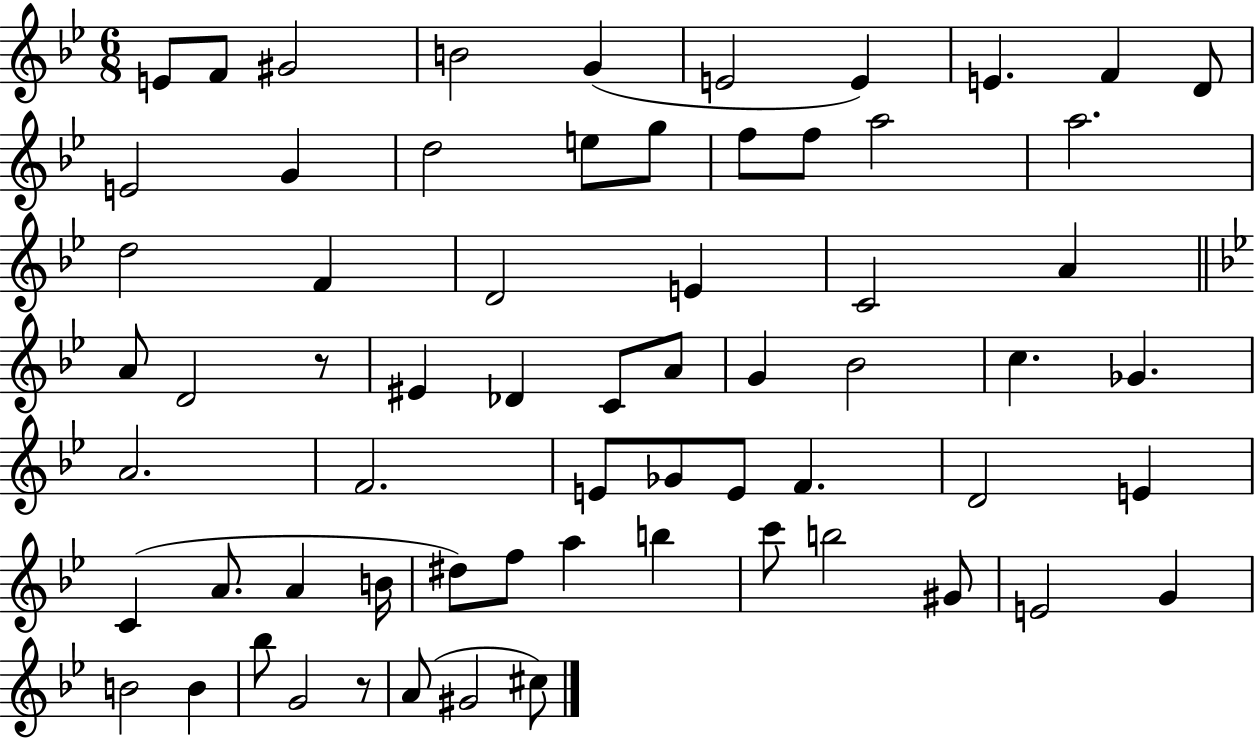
{
  \clef treble
  \numericTimeSignature
  \time 6/8
  \key bes \major
  e'8 f'8 gis'2 | b'2 g'4( | e'2 e'4) | e'4. f'4 d'8 | \break e'2 g'4 | d''2 e''8 g''8 | f''8 f''8 a''2 | a''2. | \break d''2 f'4 | d'2 e'4 | c'2 a'4 | \bar "||" \break \key g \minor a'8 d'2 r8 | eis'4 des'4 c'8 a'8 | g'4 bes'2 | c''4. ges'4. | \break a'2. | f'2. | e'8 ges'8 e'8 f'4. | d'2 e'4 | \break c'4( a'8. a'4 b'16 | dis''8) f''8 a''4 b''4 | c'''8 b''2 gis'8 | e'2 g'4 | \break b'2 b'4 | bes''8 g'2 r8 | a'8( gis'2 cis''8) | \bar "|."
}